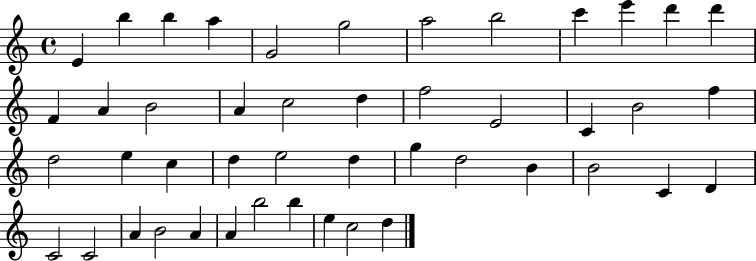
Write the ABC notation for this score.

X:1
T:
M:C
L:1/8
K:C
E2 b2 b2 a2 | G4 g4 | a4 b4 | c'2 e'2 d'2 d'2 |
F2 A2 B4 | A2 c4 d2 | f4 E4 | C2 B4 f2 |
d4 e2 c2 | d2 e4 d2 | g2 d4 B2 | B4 C2 D2 |
C4 C4 | A2 B4 A2 | A2 b4 b2 | e2 c4 d2 |]